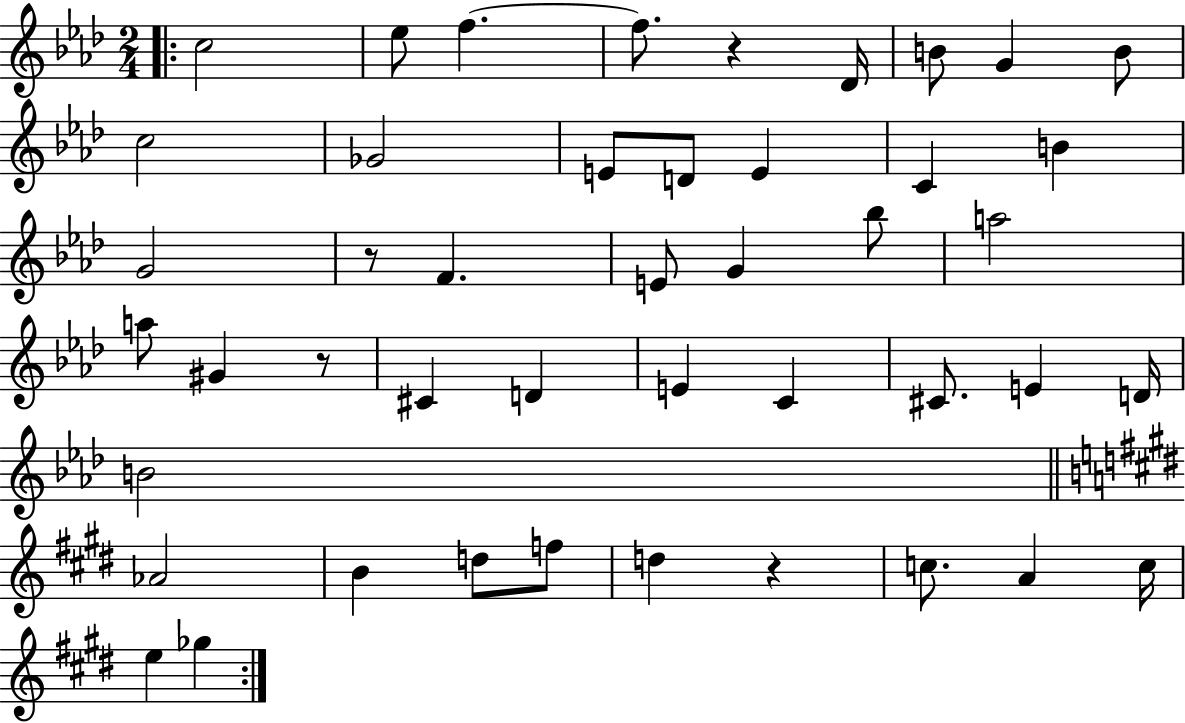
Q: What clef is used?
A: treble